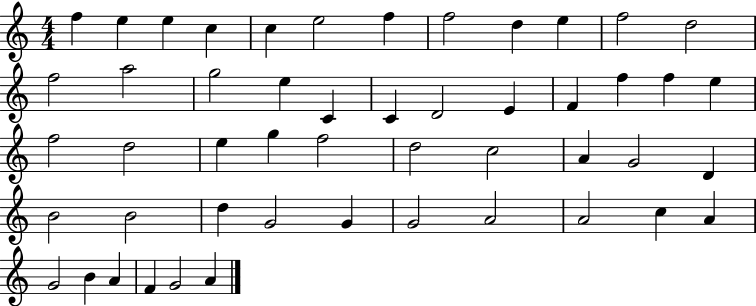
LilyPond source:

{
  \clef treble
  \numericTimeSignature
  \time 4/4
  \key c \major
  f''4 e''4 e''4 c''4 | c''4 e''2 f''4 | f''2 d''4 e''4 | f''2 d''2 | \break f''2 a''2 | g''2 e''4 c'4 | c'4 d'2 e'4 | f'4 f''4 f''4 e''4 | \break f''2 d''2 | e''4 g''4 f''2 | d''2 c''2 | a'4 g'2 d'4 | \break b'2 b'2 | d''4 g'2 g'4 | g'2 a'2 | a'2 c''4 a'4 | \break g'2 b'4 a'4 | f'4 g'2 a'4 | \bar "|."
}